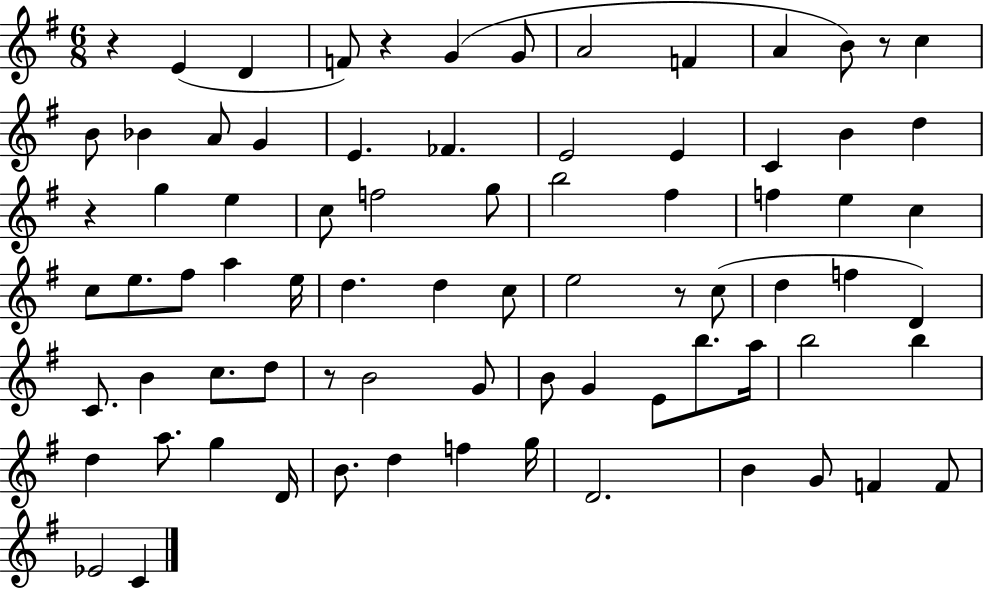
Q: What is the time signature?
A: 6/8